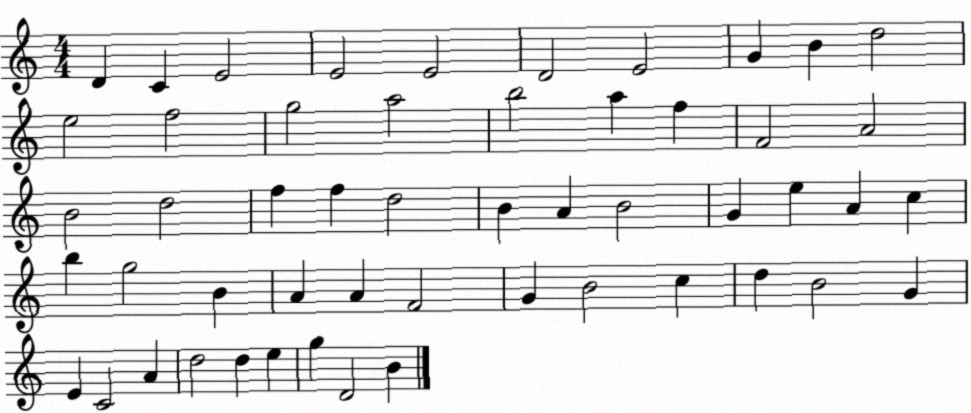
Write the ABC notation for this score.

X:1
T:
M:4/4
L:1/8
K:C
D2 C2 E4 | E4 E4 | D4 E4 | G2 B2 d4 |
e4 f4 | g4 a4 | b4 a2 f2 | F4 A4 |
B4 d4 | f2 f2 d4 | B2 A2 B4 | G2 e2 A2 c2 |
b2 g4 B2 | A2 A2 F4 | G2 B4 c2 | d2 B4 G2 |
E2 C4 A2 | d4 d2 e2 | g2 D4 B2 |]